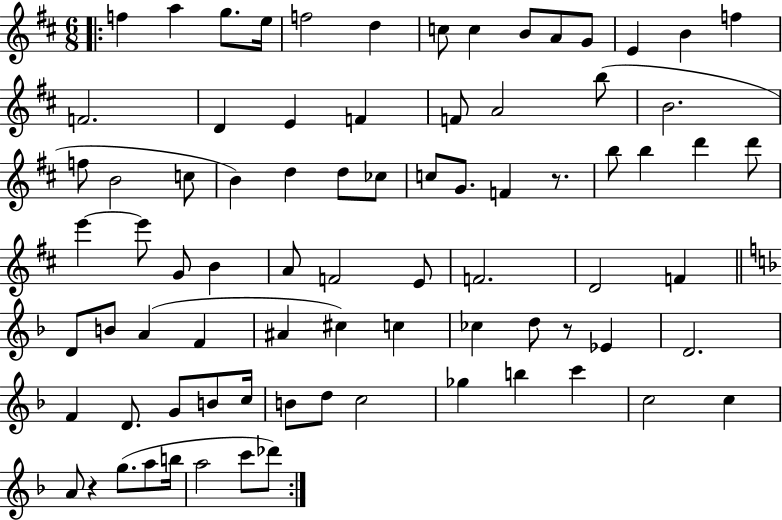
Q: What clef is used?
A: treble